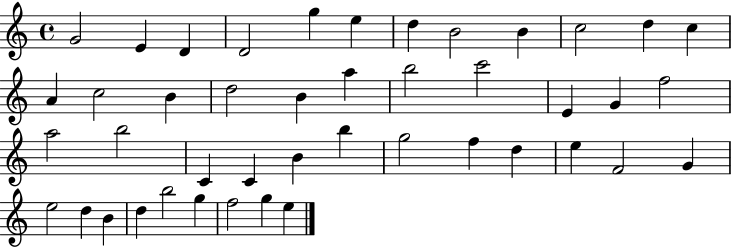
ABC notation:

X:1
T:
M:C
L:1/8
K:C
G4 E2 D2 | D4 g2 e2 | d2 B4 B2 | c4 d2 c2 |
A2 c4 B2 | d4 B2 a2 | b4 c'4 | E2 G2 f4 |
a4 b4 | C2 C2 B2 b2 | g4 f2 d2 | e2 F4 G2 |
e4 d2 B2 | d2 b4 g2 | f4 g2 e2 |]